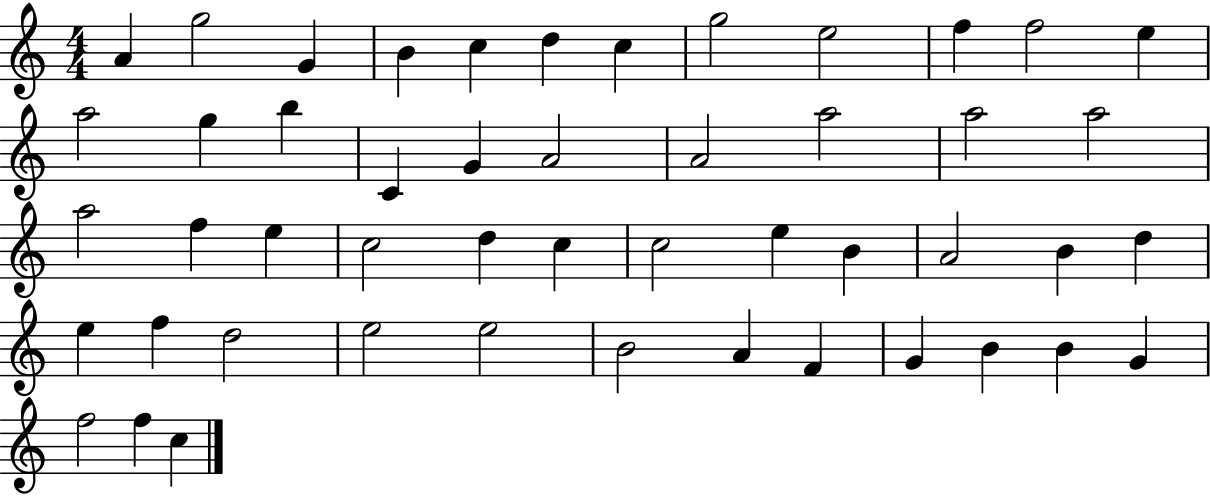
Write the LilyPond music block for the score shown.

{
  \clef treble
  \numericTimeSignature
  \time 4/4
  \key c \major
  a'4 g''2 g'4 | b'4 c''4 d''4 c''4 | g''2 e''2 | f''4 f''2 e''4 | \break a''2 g''4 b''4 | c'4 g'4 a'2 | a'2 a''2 | a''2 a''2 | \break a''2 f''4 e''4 | c''2 d''4 c''4 | c''2 e''4 b'4 | a'2 b'4 d''4 | \break e''4 f''4 d''2 | e''2 e''2 | b'2 a'4 f'4 | g'4 b'4 b'4 g'4 | \break f''2 f''4 c''4 | \bar "|."
}